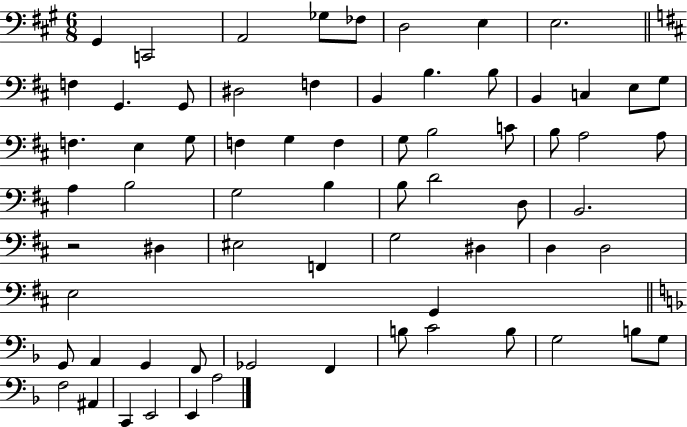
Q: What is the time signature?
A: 6/8